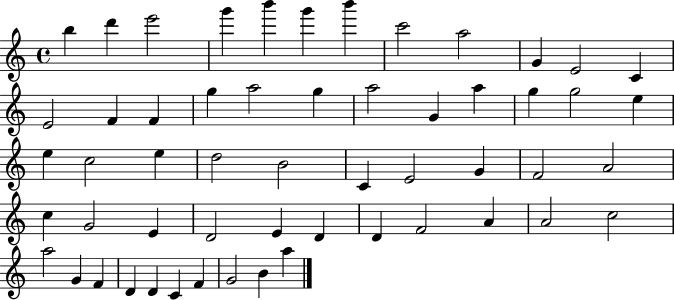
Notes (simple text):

B5/q D6/q E6/h G6/q B6/q G6/q B6/q C6/h A5/h G4/q E4/h C4/q E4/h F4/q F4/q G5/q A5/h G5/q A5/h G4/q A5/q G5/q G5/h E5/q E5/q C5/h E5/q D5/h B4/h C4/q E4/h G4/q F4/h A4/h C5/q G4/h E4/q D4/h E4/q D4/q D4/q F4/h A4/q A4/h C5/h A5/h G4/q F4/q D4/q D4/q C4/q F4/q G4/h B4/q A5/q